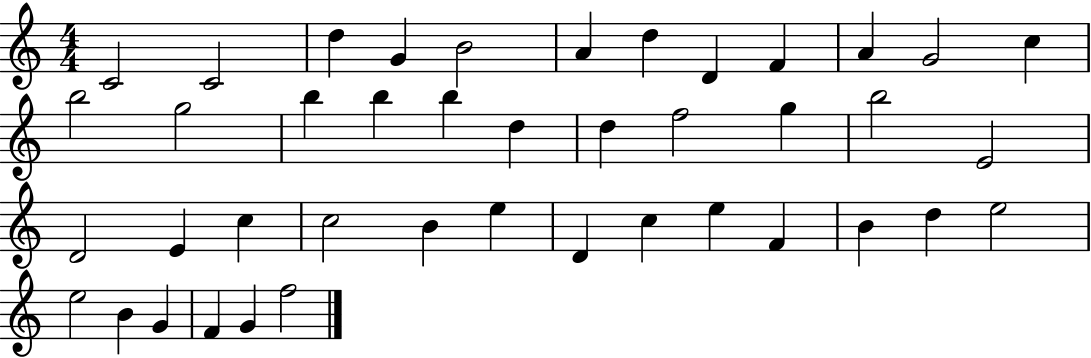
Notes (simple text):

C4/h C4/h D5/q G4/q B4/h A4/q D5/q D4/q F4/q A4/q G4/h C5/q B5/h G5/h B5/q B5/q B5/q D5/q D5/q F5/h G5/q B5/h E4/h D4/h E4/q C5/q C5/h B4/q E5/q D4/q C5/q E5/q F4/q B4/q D5/q E5/h E5/h B4/q G4/q F4/q G4/q F5/h